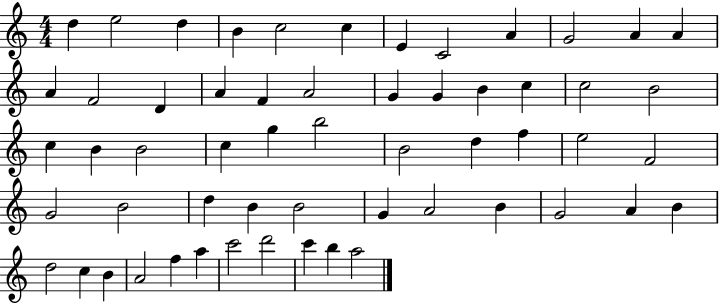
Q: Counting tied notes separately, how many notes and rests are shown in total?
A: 57